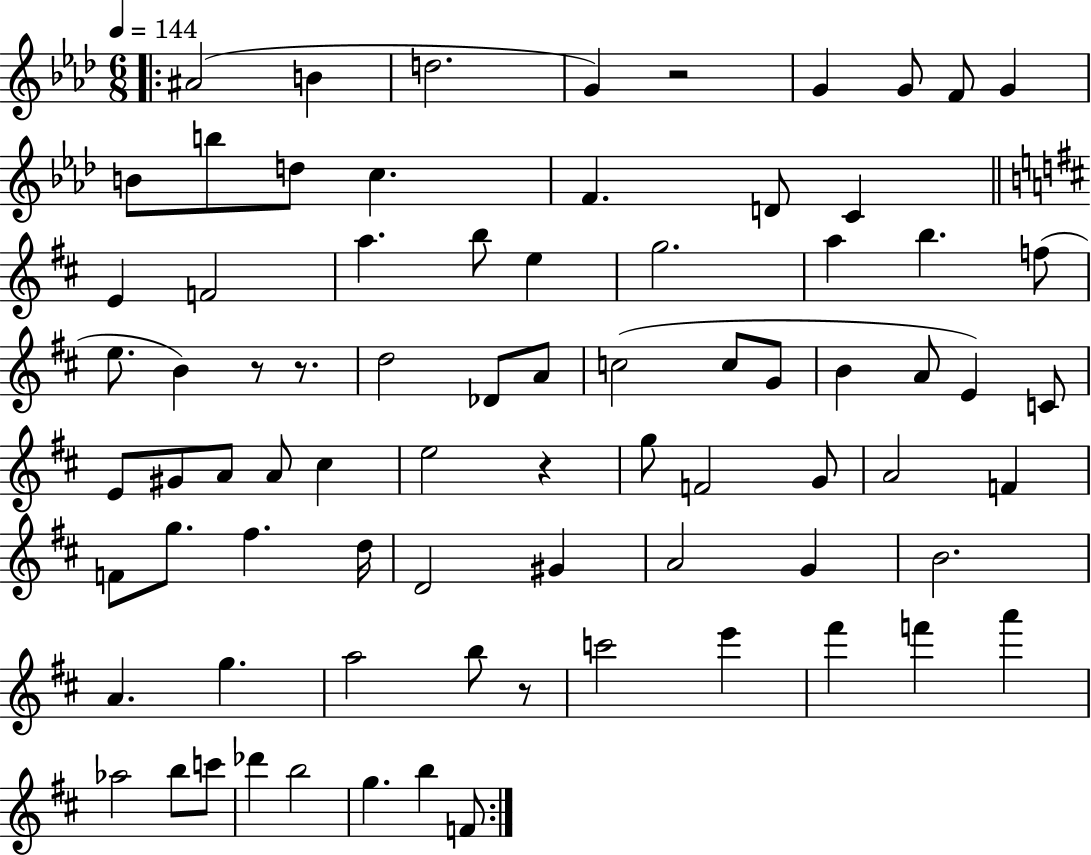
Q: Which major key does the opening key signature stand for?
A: Ab major